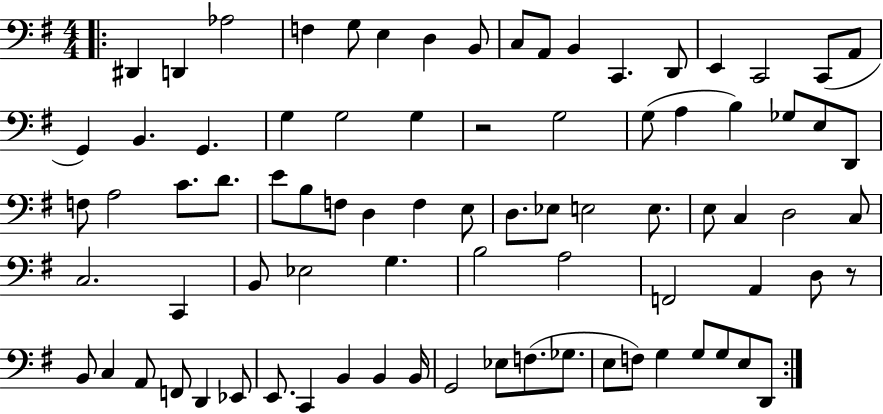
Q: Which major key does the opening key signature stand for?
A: G major